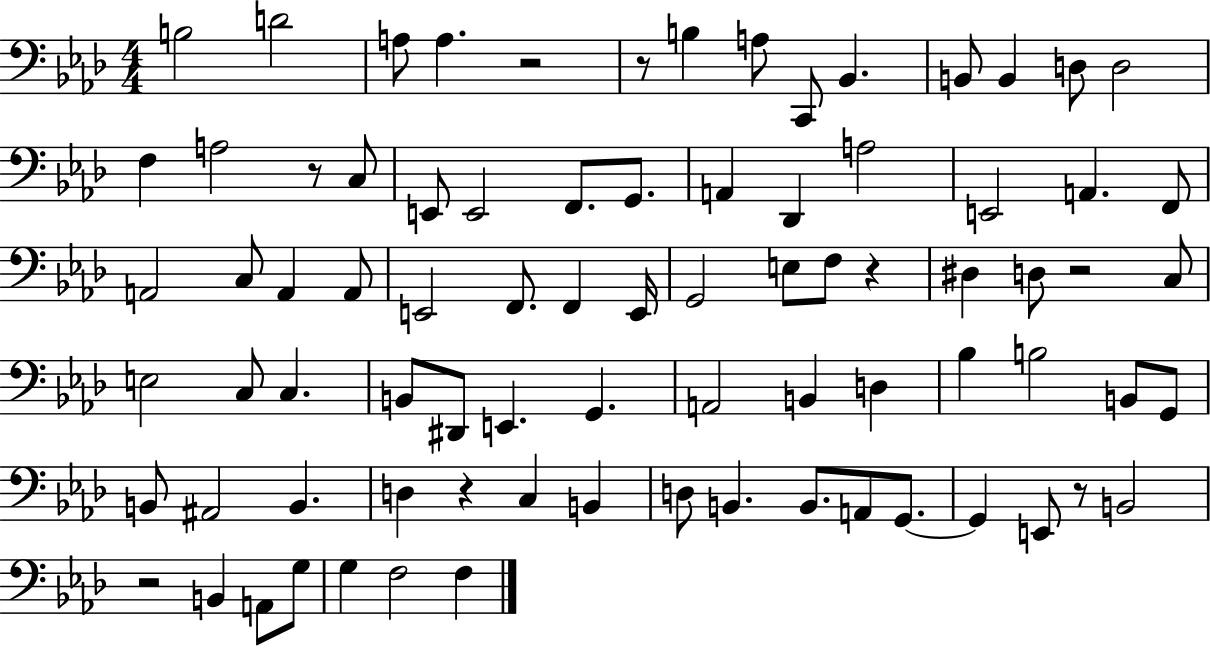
X:1
T:
M:4/4
L:1/8
K:Ab clef=bass
=B,4 =D4 | =A, =A,3 z4 | z =B,2 =A, C,, _B,,3 | =B,, =B,,2 =D, =D,4 |
F,2 =A,4 z C, | =E,, =E,,4 F,,3/2 G,,3/2 | =A,,2 D,,2 =A,4 | =E,,4 =A,,3 F,, |
=A,,4 C, =A,,2 =A,, | =E,,4 F,,3/2 F,,2 =E,,/2 | G,,4 =E, F, z2 | ^D,2 =D, z4 C, |
=E,4 C, C,3 | =B,, ^D,, =E,,3 G,,3 | =A,,4 =B,,2 =D,2 | B,2 =B,4 =B,, G,, |
=B,, ^A,,4 =B,,3 | =D,2 z2 C,2 =B,,2 | =D, =B,,3 =B,,3/2 =A,, G,,3/2- | G,,2 =E,, z =B,,4 |
z4 =B,,2 =A,, G, | G,2 F,4 F,2 |]